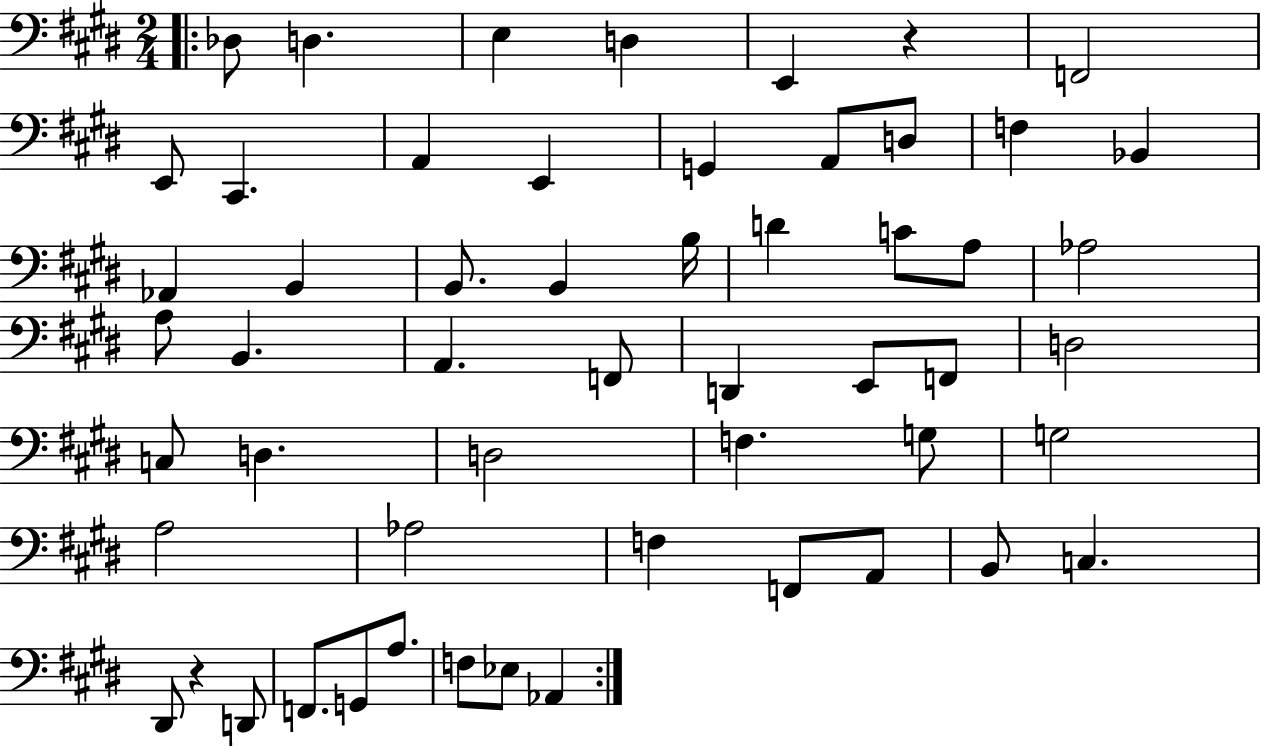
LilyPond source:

{
  \clef bass
  \numericTimeSignature
  \time 2/4
  \key e \major
  \repeat volta 2 { \bar ".|:" des8 d4. | e4 d4 | e,4 r4 | f,2 | \break e,8 cis,4. | a,4 e,4 | g,4 a,8 d8 | f4 bes,4 | \break aes,4 b,4 | b,8. b,4 b16 | d'4 c'8 a8 | aes2 | \break a8 b,4. | a,4. f,8 | d,4 e,8 f,8 | d2 | \break c8 d4. | d2 | f4. g8 | g2 | \break a2 | aes2 | f4 f,8 a,8 | b,8 c4. | \break dis,8 r4 d,8 | f,8. g,8 a8. | f8 ees8 aes,4 | }
}